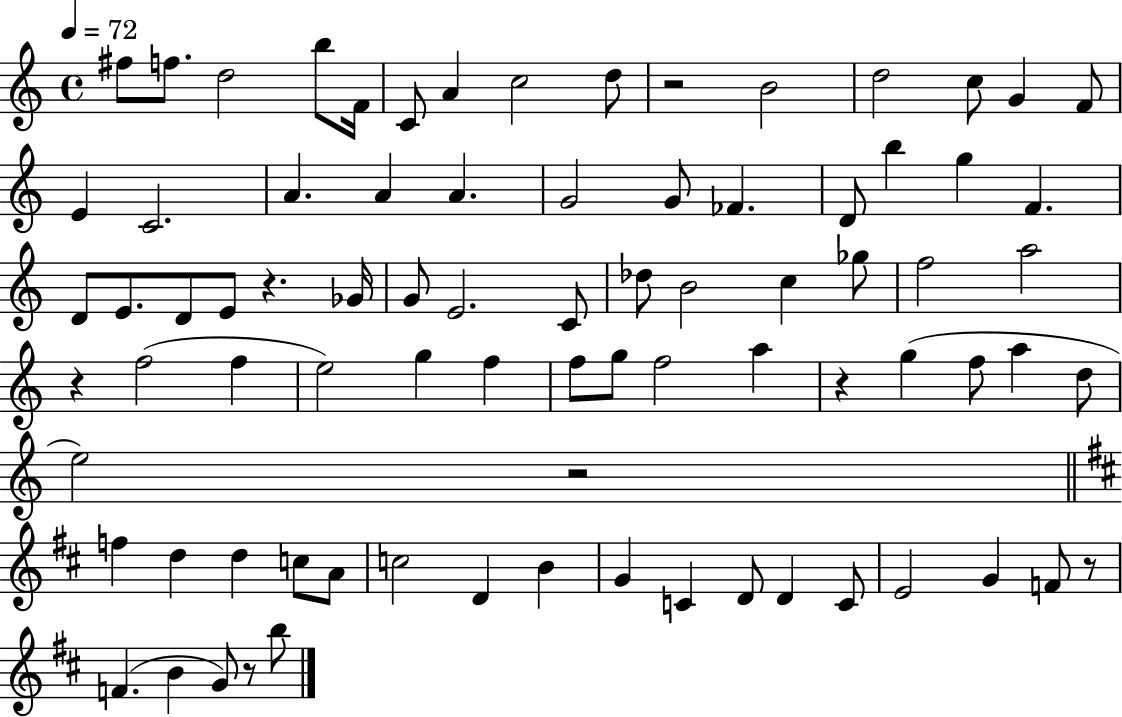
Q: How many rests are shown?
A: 7